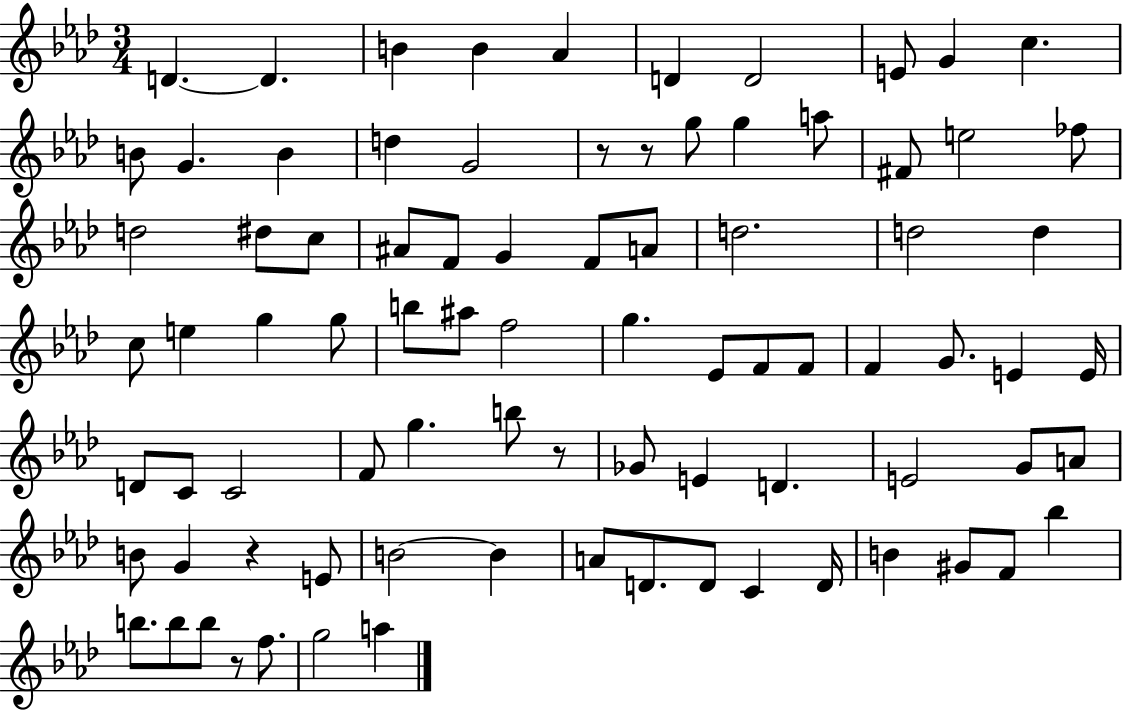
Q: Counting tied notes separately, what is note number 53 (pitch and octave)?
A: B5